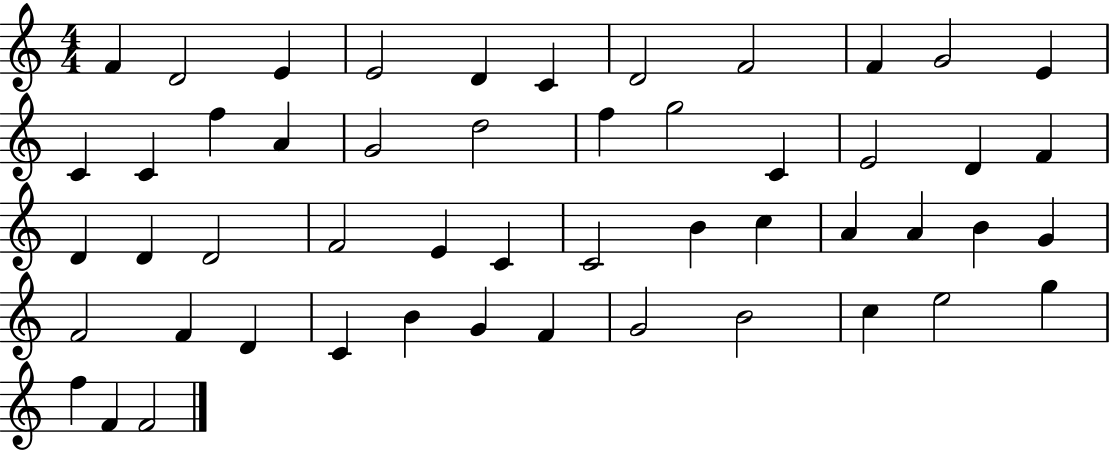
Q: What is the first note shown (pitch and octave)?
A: F4